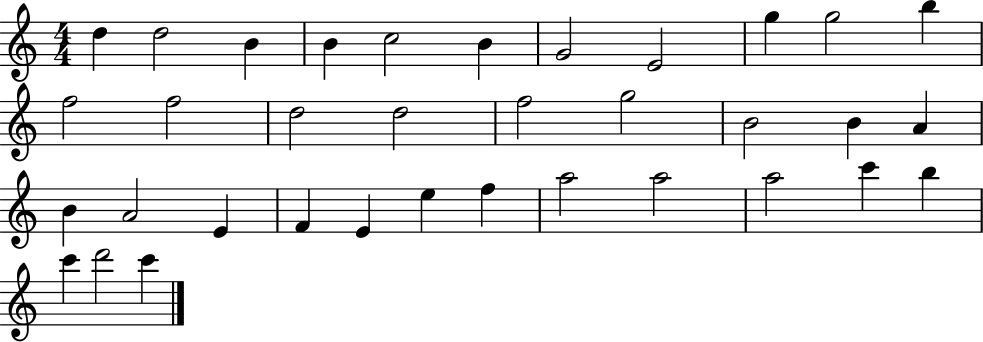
{
  \clef treble
  \numericTimeSignature
  \time 4/4
  \key c \major
  d''4 d''2 b'4 | b'4 c''2 b'4 | g'2 e'2 | g''4 g''2 b''4 | \break f''2 f''2 | d''2 d''2 | f''2 g''2 | b'2 b'4 a'4 | \break b'4 a'2 e'4 | f'4 e'4 e''4 f''4 | a''2 a''2 | a''2 c'''4 b''4 | \break c'''4 d'''2 c'''4 | \bar "|."
}